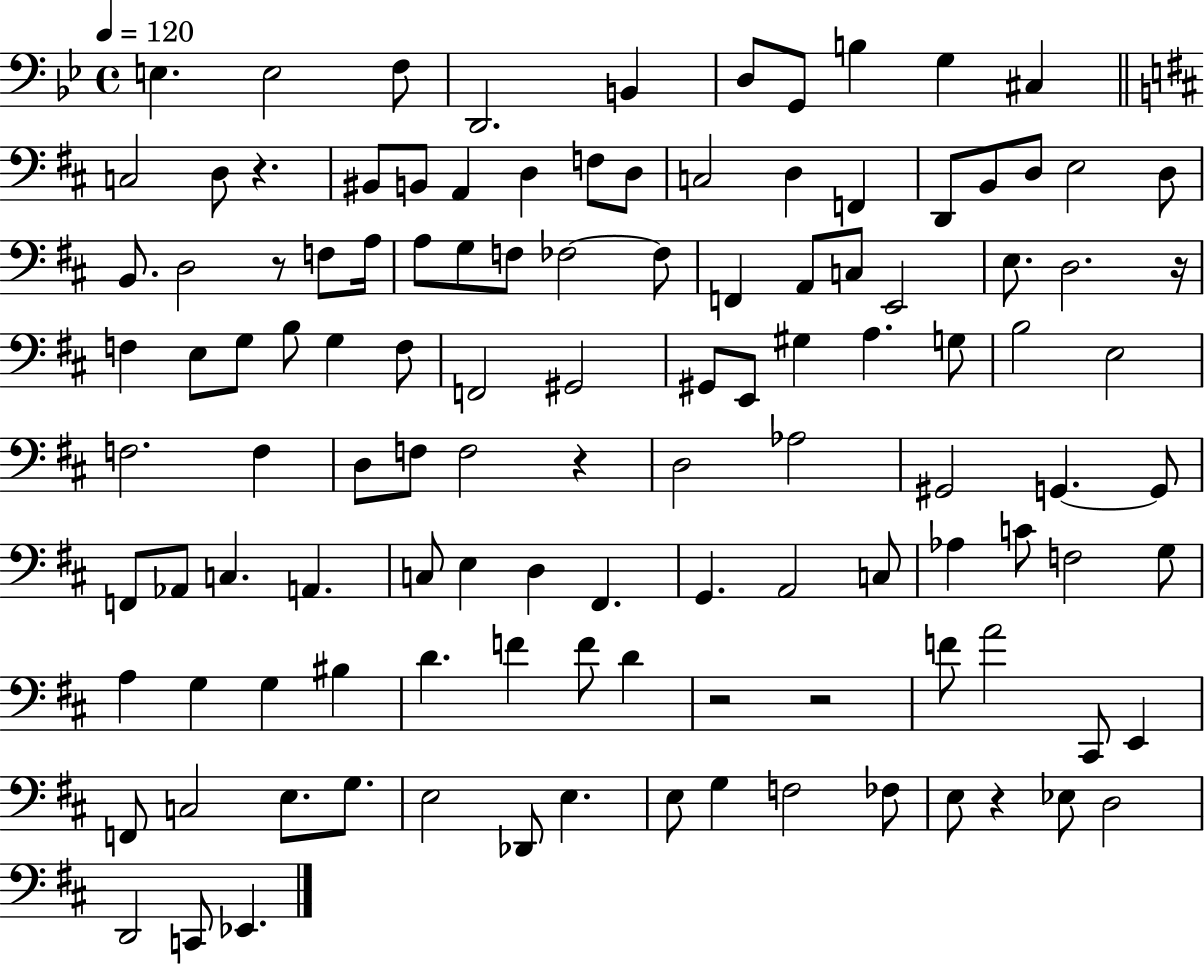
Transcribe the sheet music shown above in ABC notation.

X:1
T:
M:C
L:1/8
Q:1/4=120
K:Bb clef=bass
=E,3 =E,4 F, | D,,6 =B,,2 | D, G,, =B,2 G,2 ^C,2 ||
K:D clef=bass
=C,4 D, z3 | ^B,, =B,, A,,2 D,2 =F, D, | =C,4 D,2 =F,,2 | D,, B,, D, E,4 D, |
B,,3/2 D,4 z =F, A,/2 | A, G, =F, _F,4- _F, | =F,,2 A,, =C, E,,4 | E,3/2 D,6 z/2 |
=F,2 E, G, B, G,2 =F, | =F,,4 ^G,,4 | ^G,, E,, ^G,2 A,3 =G, | B,4 E,4 |
=F,6 =F,2 | D, =F, =F,4 z2 | D,4 _A,4 | ^G,,4 =G,,3- =G,, |
=F,, _A,, =C,3 =A,,3 | =C, E,2 D,2 F,,3 | G,,3 A,,4 =C, | _A,2 =C =F,4 G, |
A,2 G,2 G,2 ^B,2 | D3 =F2 =F D2 | z4 z4 | =F A4 C,, E,,2 |
=F,, =C,4 E,3/2 G,3/2 | E,4 _D,, E,3 | E, G,2 =F,4 _F, | E, z2 _E, D,4 |
D,,4 =C,, _E,,3 |]